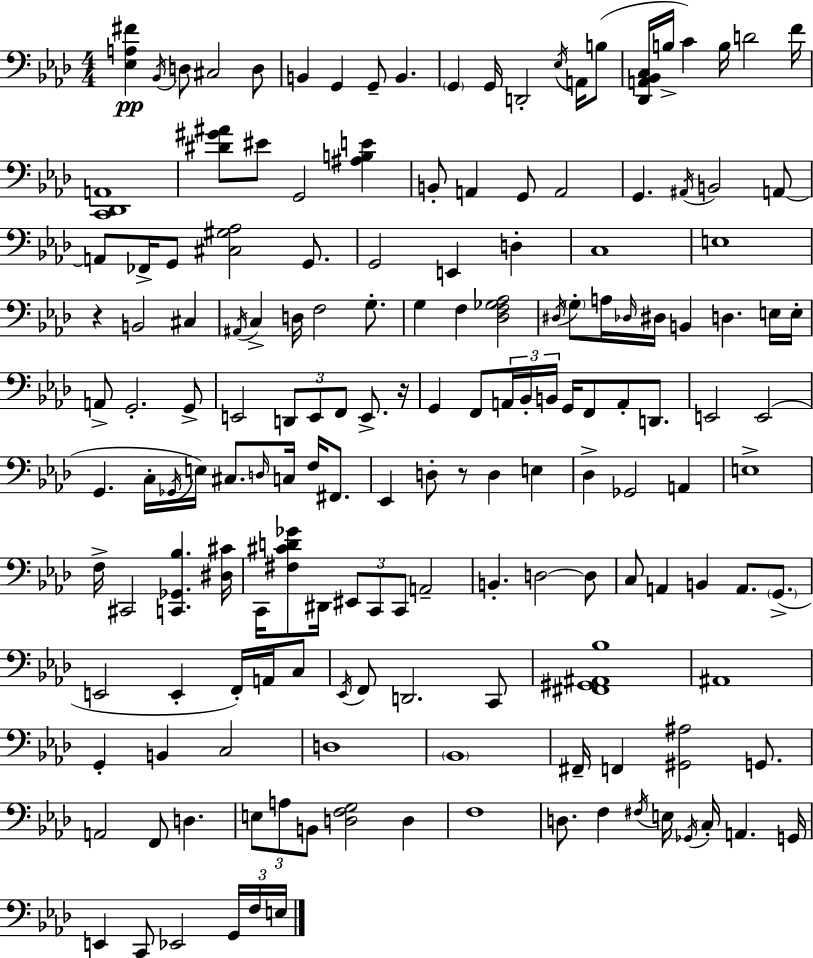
X:1
T:
M:4/4
L:1/8
K:Fm clef=bass
!pp![E,=A,^F]2 {/B,,/2} =D, ^C,4 =D, | =B,,2 G,,2 !tenuto!G,, =B,,3 | G,,2 G,,/2 .=D,,4 {/E,/2} =A,,/2 (=B, | [D,,=A,,B,,C,]/2 !accent!=B,/2 C2) =B,/2 =D4 F/2 |
[C,,D,,=A,,]8 | [^D^G^A] ^E =G,,4 [^A,=B,=E]2 | .=B,, =A,,2 G,, =A,,4 | G,,3 {/^A,,/2} =B,,4 =A,,- |
=A,, !accent!_F,,/2 G,, [^C,^G,_A,]4 =G,,3/2 | G,,4 =E,,2 .=D,2 | C,8 | =E,8 |
z2 =B,,4 ^C,2 | {/^A,,/2} !accent!C,2 =D,/2 F,4 .G,3/2 | G,2 F,2 [D,F,_G,A,]4 | {/^D,/2} .G, =A,/2 {_D,/2} ^D,/2 =B,,2 =D,3 =E,/2 .=E,/2 |
!accent!=A,, .G,,6 !accent!G,, | =E,,4 (3=D,, =E,, F,, !accent!=E,,3/2 z/2 | G,,2 F,, (3=A,,/2 .B,,/2 =B,,/2 G,,/2 F,, .=A,, =D,,3/2 | =E,,4 (=E,,4 |
G,,3 .C,/2 {/_G,,/2} =E,/2) ^C,3/2 {=D,/2} =C,/2 F,/2 ^F,,3/2 | E,,2 .=D, z =D,2 =E,2 | !accent!D,2 _G,,4 =A,,2 | !accent!=E,8 |
!accent!F,/2 ^C,,4 [=C,,_G,,B,]3 [^D,^C]/2 | C,,/2 [^F,^C=D_G] ^D,,/2 (3^E,, =C,, =C,, !tenuto!=A,,4 | .=B,,3 =D,4- =D, | C, =A,,2 =B,,2 =A,,3/2 (!accent!G,,3/2 |
=E,,4 .=E,,2 .F,,/2) =A,,/2 C, | {/E,,/2} F,, =D,,6 C,, | [^F,,^G,,^A,,B,]8 | ^A,,8 |
.G,,2 =B,,2 C,4 | =D,8 | B,,8 | !tenuto!^F,,/2 =F,,2 [^G,,^A,]4 =G,,3/2 |
=A,,4 F,, =D,3 | (3=E, =A, =B,, [=D,F,G,]4 =D,2 | F,8 | =D,3/2 F,2 {/^F,/2} =E,/2 {/_G,,/2} .C,/2 =A,,3 =G,,/2 |
=E,,2 C,, _E,,4 (3G,,/2 F,/2 =E,/2 |]